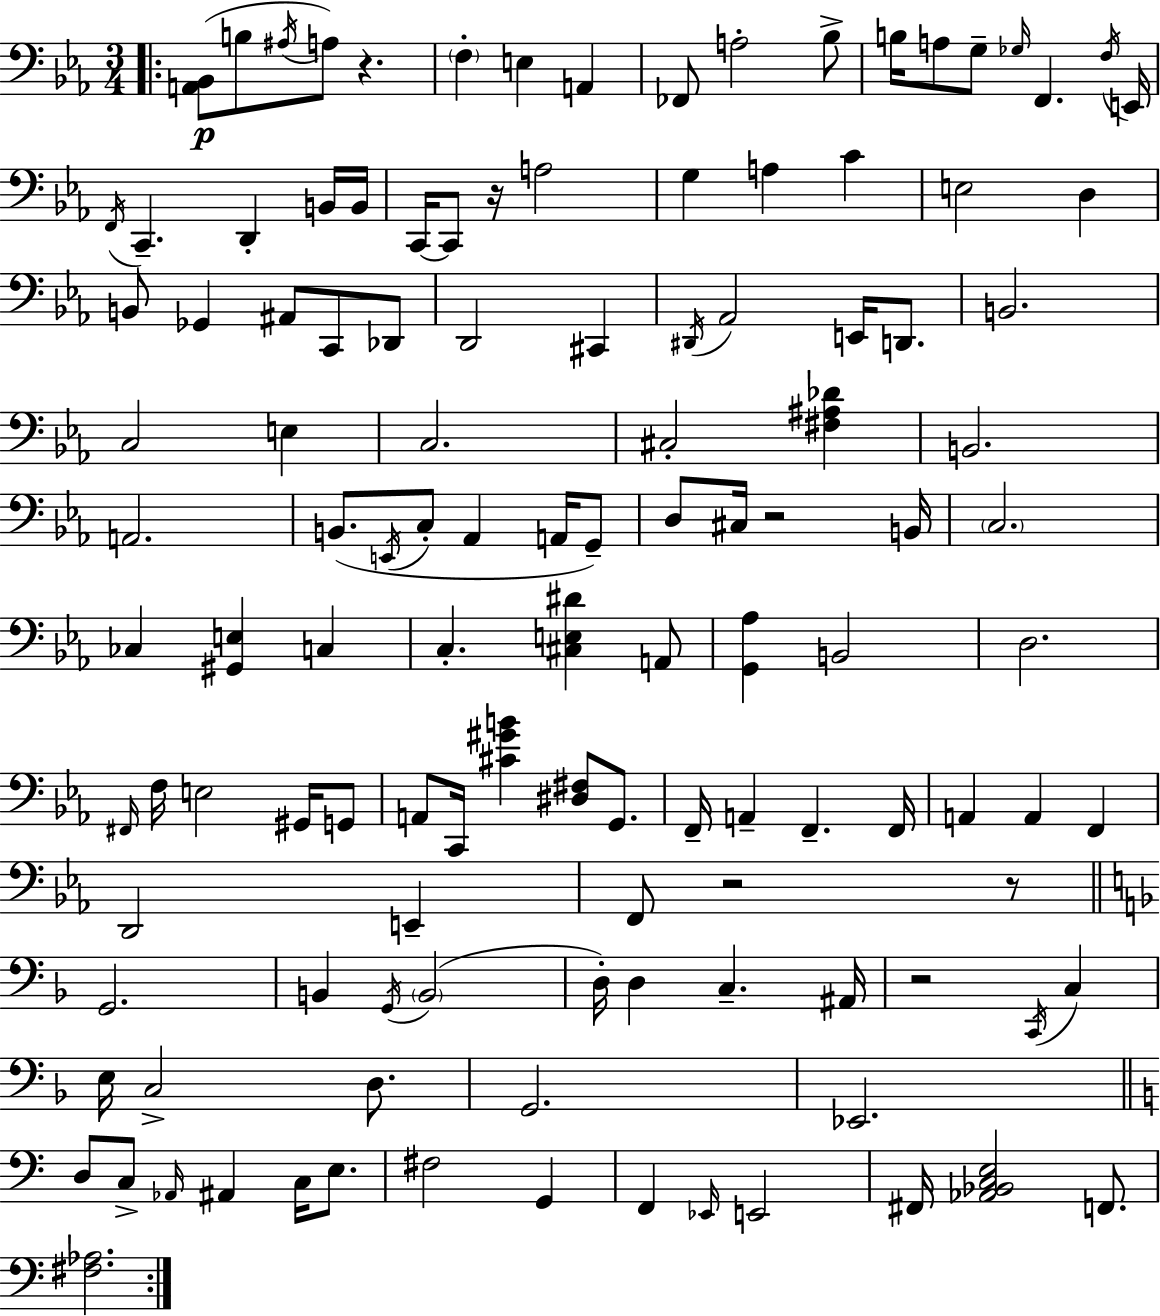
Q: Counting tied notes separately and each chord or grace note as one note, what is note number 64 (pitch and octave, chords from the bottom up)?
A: [C#3,E3,D#4]